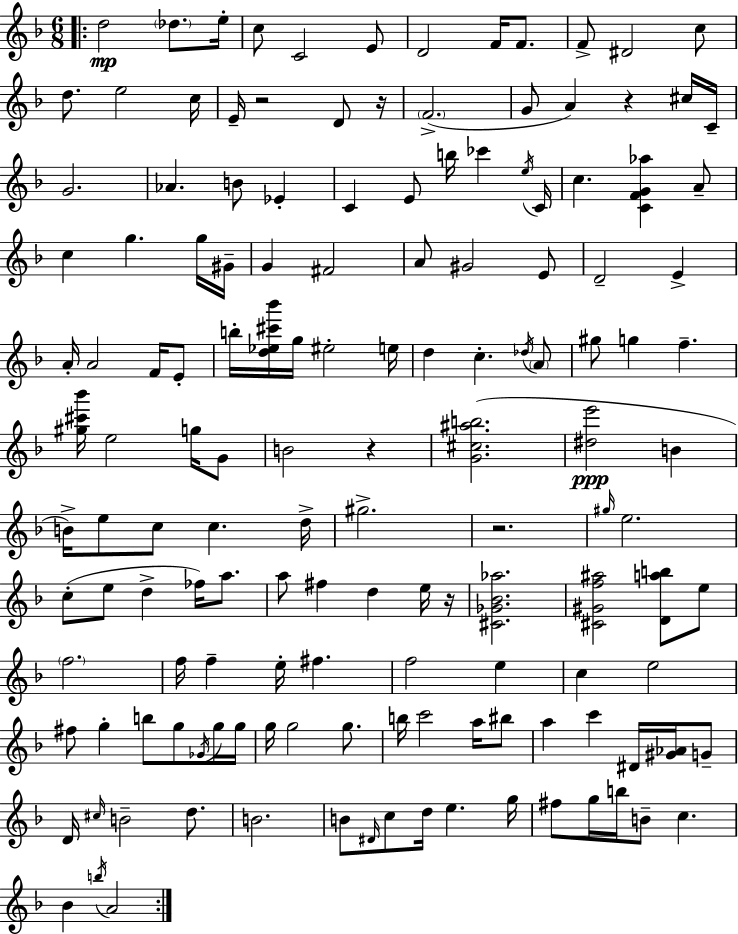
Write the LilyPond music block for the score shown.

{
  \clef treble
  \numericTimeSignature
  \time 6/8
  \key d \minor
  \repeat volta 2 { \bar ".|:" d''2\mp \parenthesize des''8. e''16-. | c''8 c'2 e'8 | d'2 f'16 f'8. | f'8-> dis'2 c''8 | \break d''8. e''2 c''16 | e'16-- r2 d'8 r16 | \parenthesize f'2.->( | g'8 a'4) r4 cis''16 c'16-- | \break g'2. | aes'4. b'8 ees'4-. | c'4 e'8 b''16 ces'''4 \acciaccatura { e''16 } c'16 | c''4. <c' f' g' aes''>4 a'8-- | \break c''4 g''4. g''16 gis'16-- | g'4 fis'2 | a'8 gis'2 e'8 | d'2-- e'4-> | \break a'16-. a'2 f'16 e'8-. | b''16-. <d'' ees'' cis''' bes'''>16 g''16 eis''2-. e''16 | d''4 c''4.-. \acciaccatura { des''16 } \parenthesize a'8 | gis''8 g''4 f''4.-- | \break <gis'' cis''' bes'''>16 e''2 g''16 g'8 | b'2 r4 | <g' cis'' ais'' b''>2.( | <dis'' e'''>2\ppp b'4 | \break b'16->) e''8 c''8 c''4. d''16-> | gis''2.-> | r2. | \grace { gis''16 } e''2. | \break c''8-.( e''8 d''4-> fes''16) a''8. | a''8 fis''4 d''4 e''16 r16 | <cis' ges' bes' aes''>2. | <cis' gis' f'' ais''>2 <d' a'' b''>8 e''8 | \break \parenthesize f''2. | f''16 f''4-- e''16-. fis''4. | f''2 e''4 | c''4 e''2 | \break fis''8 g''4-. b''8 g''8 \acciaccatura { ges'16 } g''16 g''16 | g''16 g''2 g''8. | b''16 c'''2 a''16 bis''8 | a''4 c'''4 dis'16 <gis' aes'>16 g'8-- | \break d'16 \grace { cis''16 } b'2-- d''8. | b'2. | b'8 \grace { dis'16 } c''8 d''16 e''4. g''16 | fis''8 g''16 b''16 b'8-- c''4. | \break bes'4 \acciaccatura { b''16 } a'2 | }
}